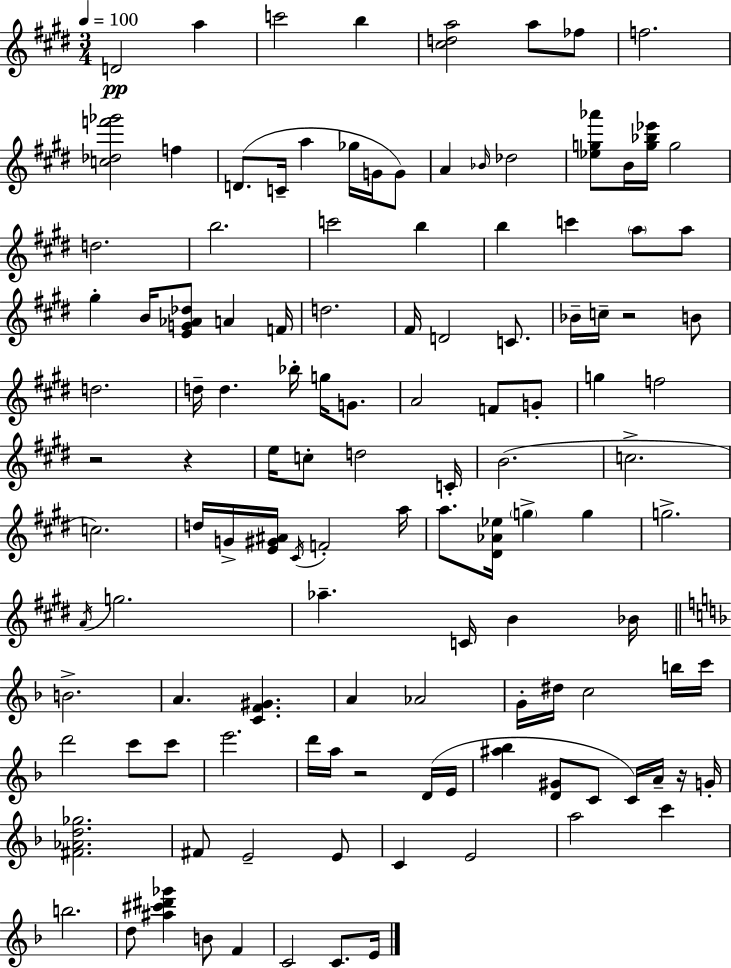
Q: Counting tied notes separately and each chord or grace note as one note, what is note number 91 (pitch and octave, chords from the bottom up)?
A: C6